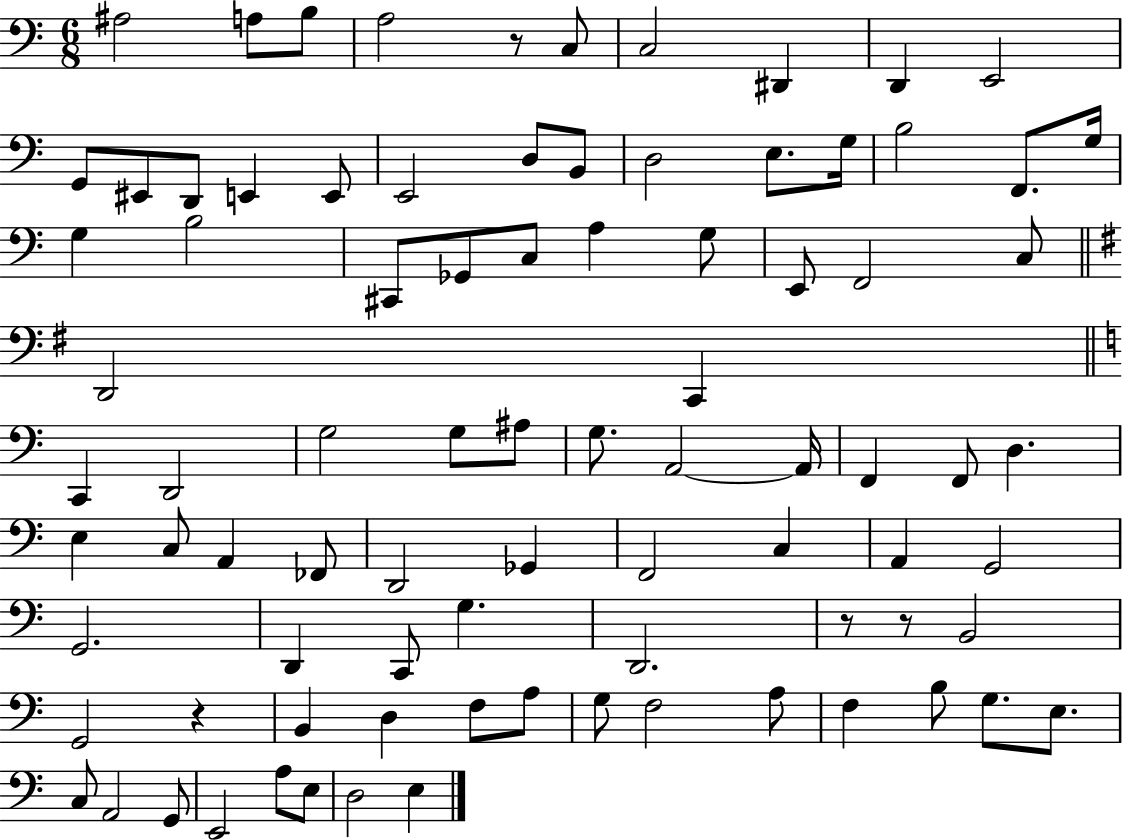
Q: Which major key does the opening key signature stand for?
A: C major